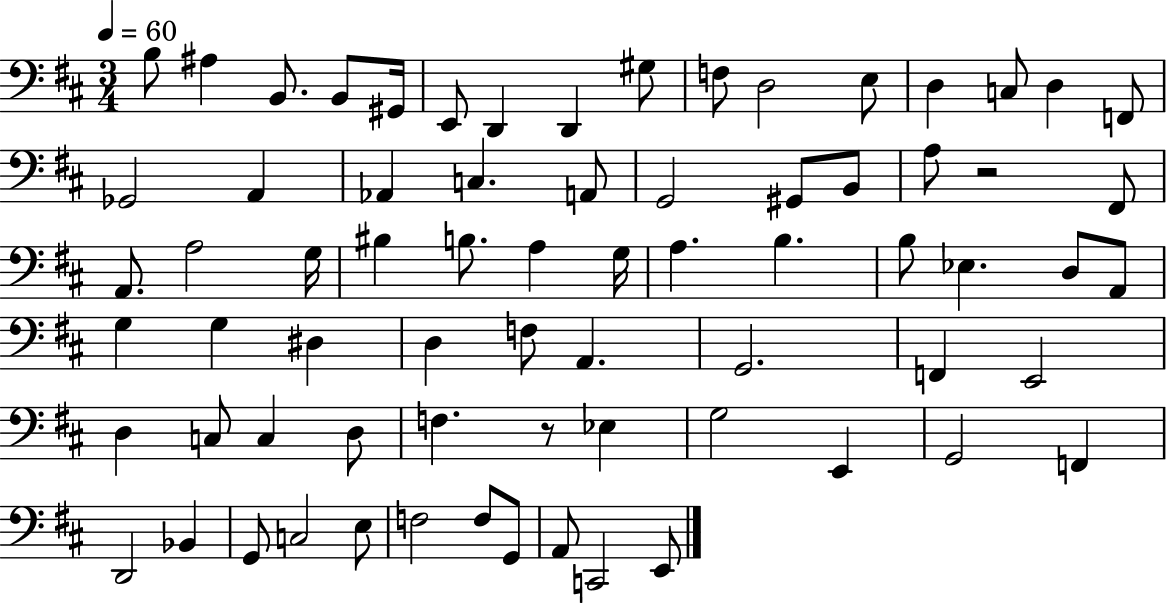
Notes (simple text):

B3/e A#3/q B2/e. B2/e G#2/s E2/e D2/q D2/q G#3/e F3/e D3/h E3/e D3/q C3/e D3/q F2/e Gb2/h A2/q Ab2/q C3/q. A2/e G2/h G#2/e B2/e A3/e R/h F#2/e A2/e. A3/h G3/s B#3/q B3/e. A3/q G3/s A3/q. B3/q. B3/e Eb3/q. D3/e A2/e G3/q G3/q D#3/q D3/q F3/e A2/q. G2/h. F2/q E2/h D3/q C3/e C3/q D3/e F3/q. R/e Eb3/q G3/h E2/q G2/h F2/q D2/h Bb2/q G2/e C3/h E3/e F3/h F3/e G2/e A2/e C2/h E2/e